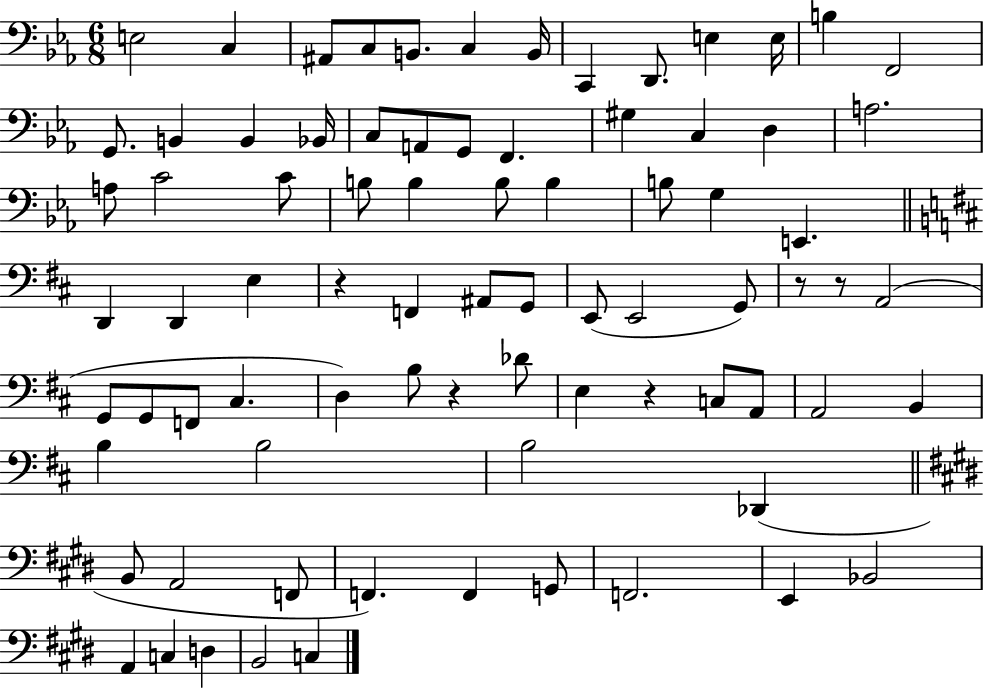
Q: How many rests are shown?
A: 5